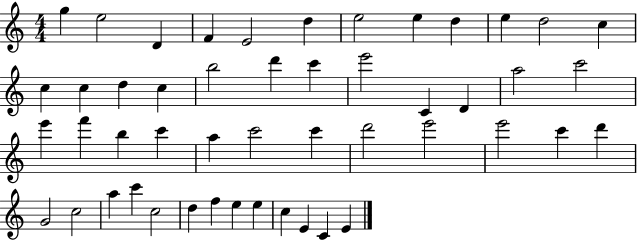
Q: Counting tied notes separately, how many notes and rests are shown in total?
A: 49